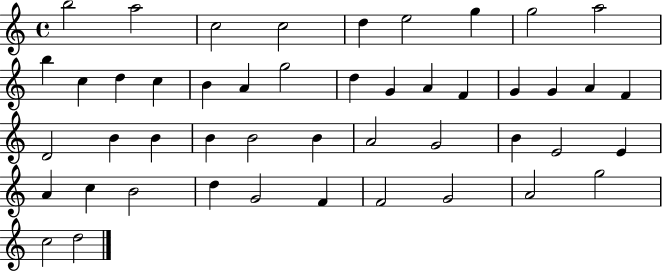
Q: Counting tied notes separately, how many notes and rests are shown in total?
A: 47